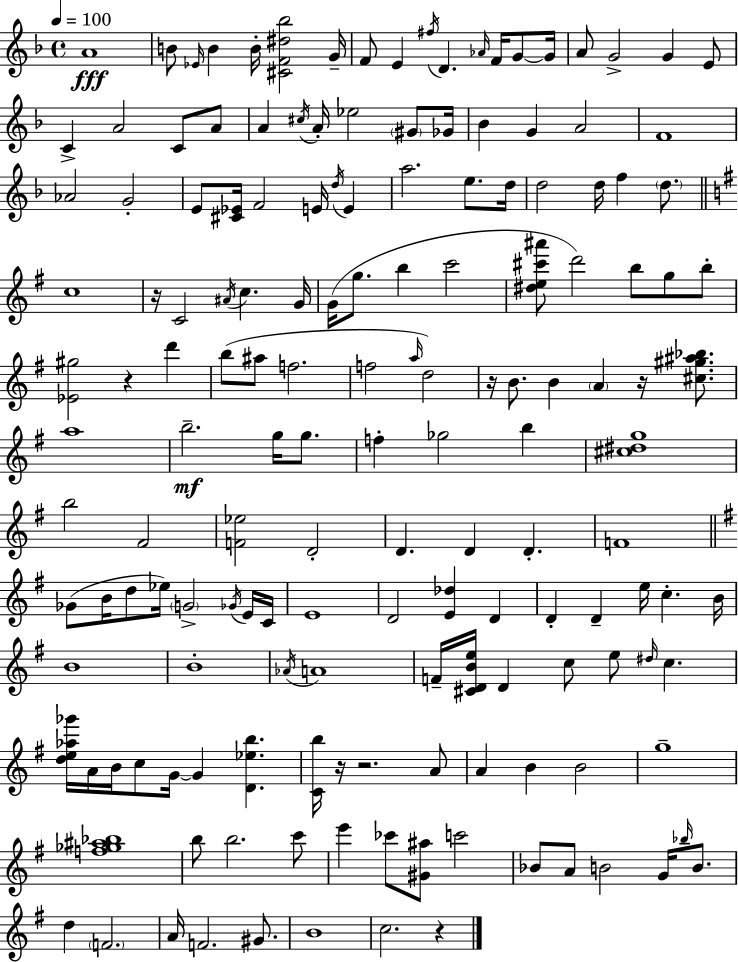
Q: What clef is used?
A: treble